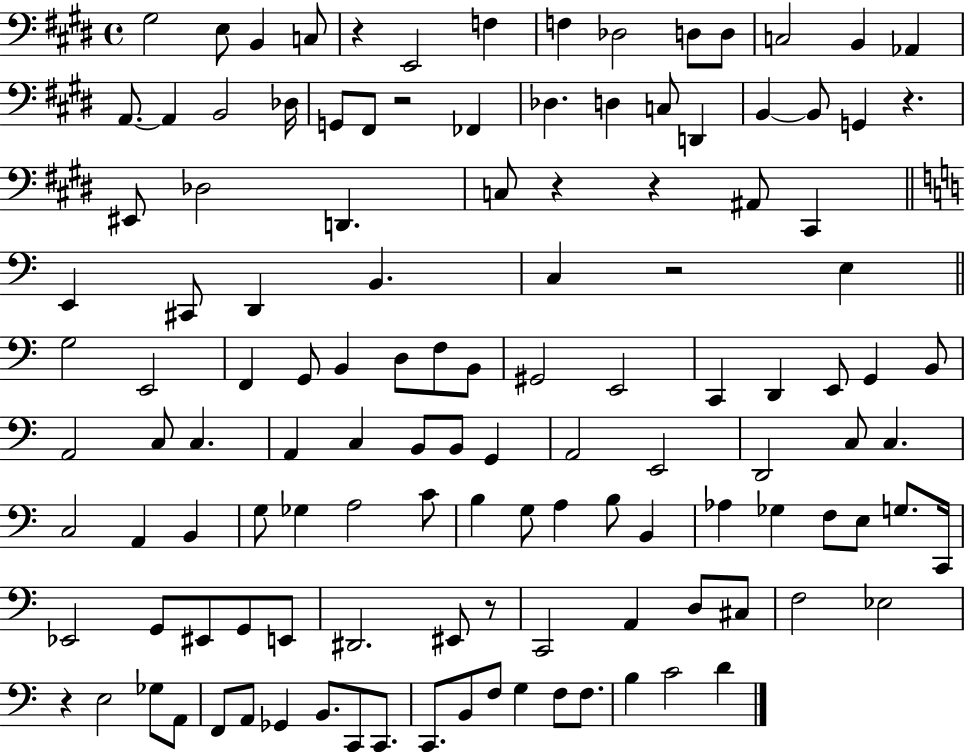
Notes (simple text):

G#3/h E3/e B2/q C3/e R/q E2/h F3/q F3/q Db3/h D3/e D3/e C3/h B2/q Ab2/q A2/e. A2/q B2/h Db3/s G2/e F#2/e R/h Fb2/q Db3/q. D3/q C3/e D2/q B2/q B2/e G2/q R/q. E#2/e Db3/h D2/q. C3/e R/q R/q A#2/e C#2/q E2/q C#2/e D2/q B2/q. C3/q R/h E3/q G3/h E2/h F2/q G2/e B2/q D3/e F3/e B2/e G#2/h E2/h C2/q D2/q E2/e G2/q B2/e A2/h C3/e C3/q. A2/q C3/q B2/e B2/e G2/q A2/h E2/h D2/h C3/e C3/q. C3/h A2/q B2/q G3/e Gb3/q A3/h C4/e B3/q G3/e A3/q B3/e B2/q Ab3/q Gb3/q F3/e E3/e G3/e. C2/s Eb2/h G2/e E#2/e G2/e E2/e D#2/h. E#2/e R/e C2/h A2/q D3/e C#3/e F3/h Eb3/h R/q E3/h Gb3/e A2/e F2/e A2/e Gb2/q B2/e. C2/e C2/e. C2/e. B2/e F3/e G3/q F3/e F3/e. B3/q C4/h D4/q